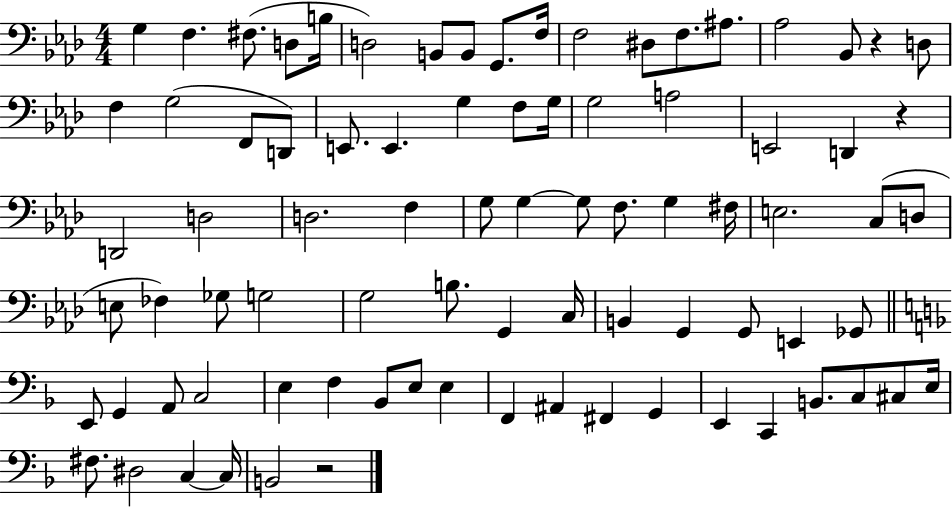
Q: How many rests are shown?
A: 3